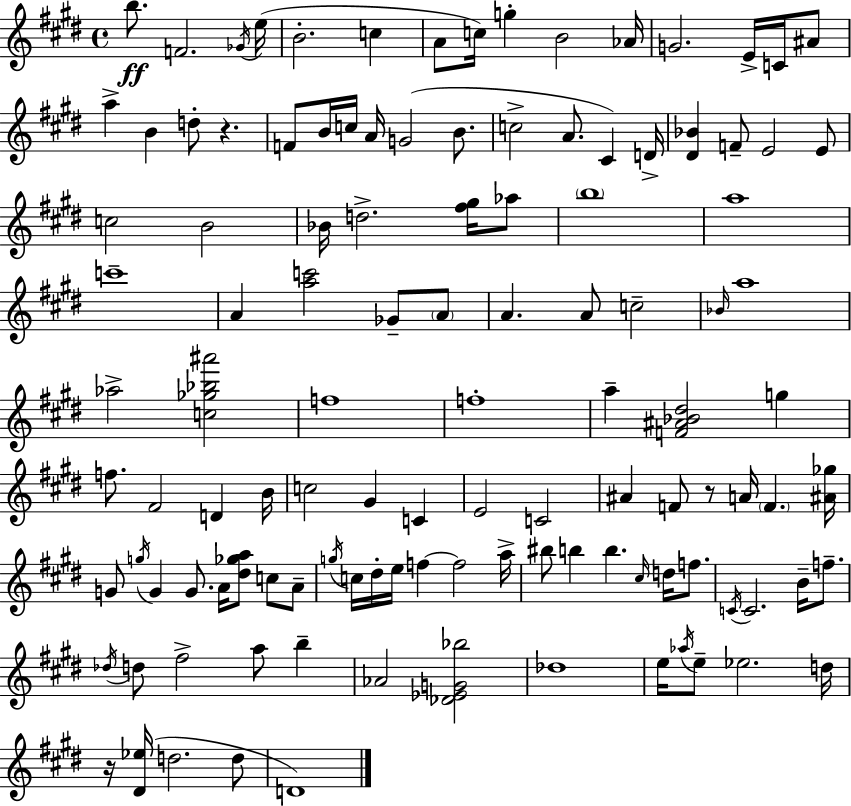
B5/e. F4/h. {Gb4/s} E5/s B4/h. C5/q A4/e C5/s G5/q B4/h Ab4/s G4/h. E4/s C4/s A#4/e A5/q B4/q D5/e R/q. F4/e B4/s C5/s A4/s G4/h B4/e. C5/h A4/e. C#4/q D4/s [D#4,Bb4]/q F4/e E4/h E4/e C5/h B4/h Bb4/s D5/h. [F#5,G#5]/s Ab5/e B5/w A5/w C6/w A4/q [A5,C6]/h Gb4/e A4/e A4/q. A4/e C5/h {Bb4/s} A5/w Ab5/h [C5,Gb5,Bb5,A#6]/h F5/w F5/w A5/q [F4,A#4,Bb4,D#5]/h G5/q F5/e. F#4/h D4/q B4/s C5/h G#4/q C4/q E4/h C4/h A#4/q F4/e R/e A4/s F4/q. [A#4,Gb5]/s G4/e {G5/s} G4/q G4/e. A4/s [D#5,Gb5,A5]/e C5/e A4/e {G5/s} C5/s D#5/s E5/s F5/q F5/h A5/s B#5/e B5/q B5/q. {C#5/s} D5/s F5/e. {C4/s} C4/h. B4/s F5/e. {Db5/s} D5/e F#5/h A5/e B5/q Ab4/h [Db4,Eb4,G4,Bb5]/h Db5/w E5/s {Ab5/s} E5/e Eb5/h. D5/s R/s [D#4,Eb5]/s D5/h. D5/e D4/w